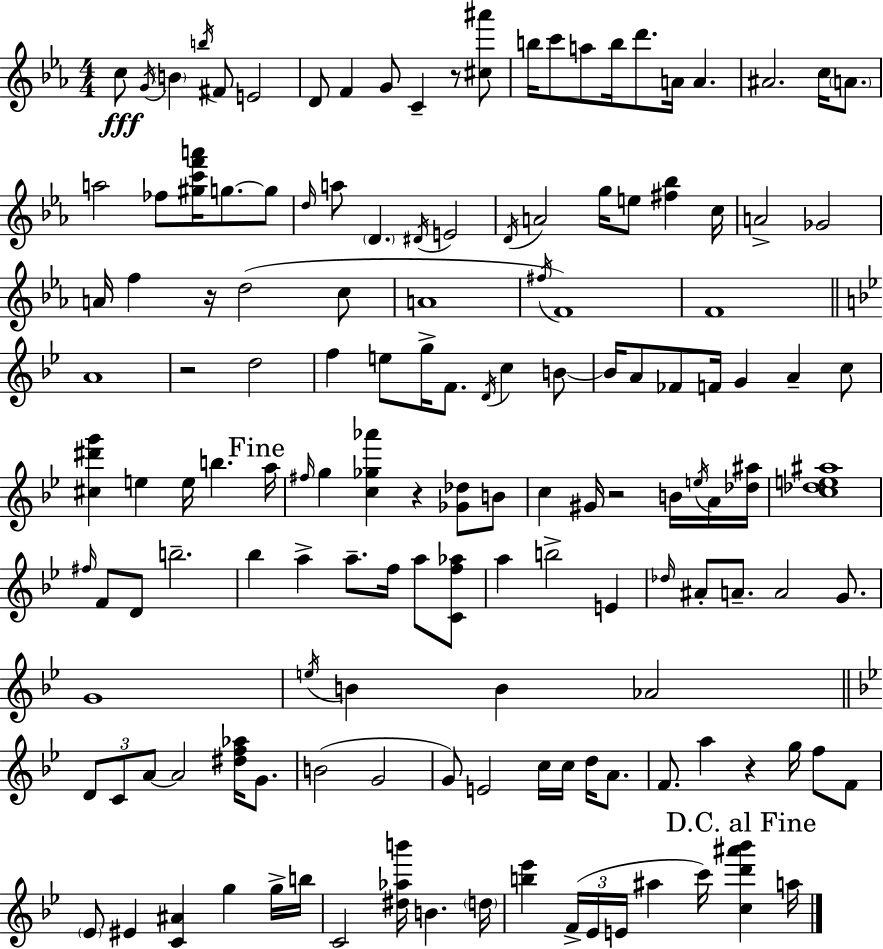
X:1
T:
M:4/4
L:1/8
K:Cm
!fff!c {/G/2} =B2 {/=b/2} ^F =E4 | D F2 G !tenuto!C2 z [^c^a'] | =b/2 c' =a =b/2 d'3/2 =A/2 =A3 | ^A6 c/2 =A3/2 |
=a4 _f [^gc'=f'=a']/2 =g3/2- =g | {d/2} =a D3 {/^D/2} =E4 | {/D/2} =A4 g/2 =e [^fb]2 c/2 | !accent!=A4 _G4 |
=A/2 f2 z/2 (d4 c | =A8 | {/^f/2} =F8) | F8 ||
K:Bb
A8 | z4 d4 | f2 =e !accent!g/2 F3/2 {/D/2} c2 =B- | =B/2 A _F =F/2 G2 !tenuto!A2 c |
[^c^d'g']2 =e2 =e/2 =b3 a/2 "^Fine"| {^f/2} g2 [c_g_a']2 z2 [_G_d] =B | c2 ^G/2 z4 =B/2 {/=e/2} A/2 [_d^a]/2 | [c_d=e^a]8 |
{^f/2} =F D !tenuto!=b6 | b2 !accent!a2 !tenuto!a3/2 f/2 a [Cf_a] | a2 !accent!=b4 =E2 | {_d/2} .^A !tenuto!=A3/2 =A4 G3/2 |
G8 | {/=e/2} =B2 =B2 _A4 ||
K:Bb
(3D C A- A4 [^df_a]/2 G3/2 | (=B4 G4 | G) =E4 c/2 c/2 d/2 A3/2 | F3/2 a2 z2 g/2 f F |
E ^E2 [C^A]2 g2 !accent!g/2 =b/2 | C4 [^d_a=b']/2 =B3 =d/2 | [=be']2 (3(!accent!F/2 E/2 =E/2 ^a2 c'/2) [cd'^a'_b']2 =a/2 "^D.C. al Fine"|]